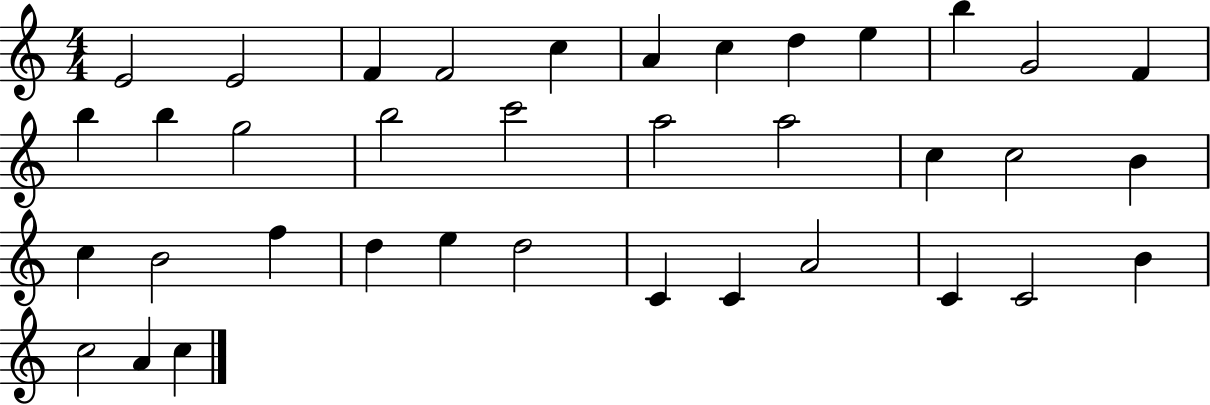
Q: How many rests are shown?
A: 0